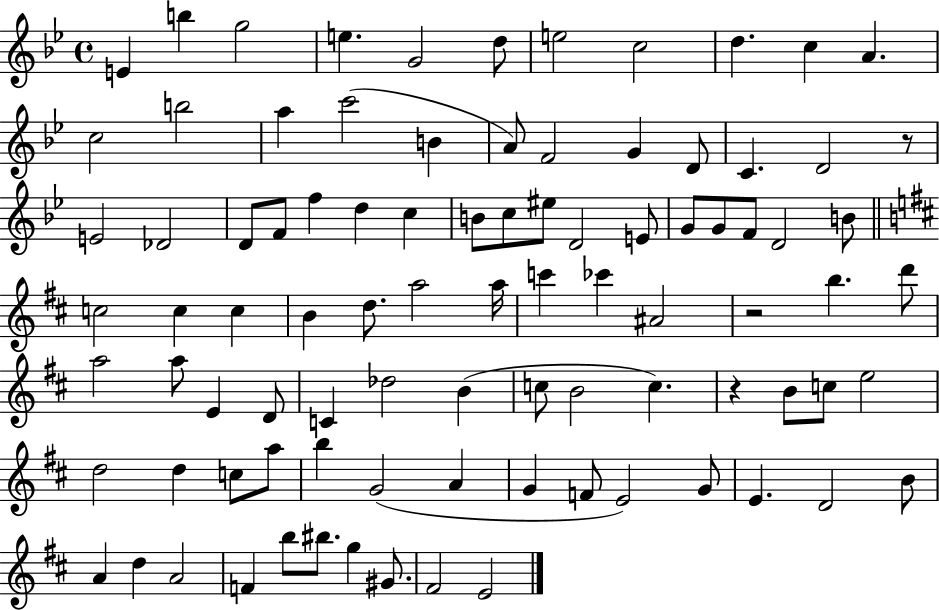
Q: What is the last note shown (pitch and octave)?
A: E4